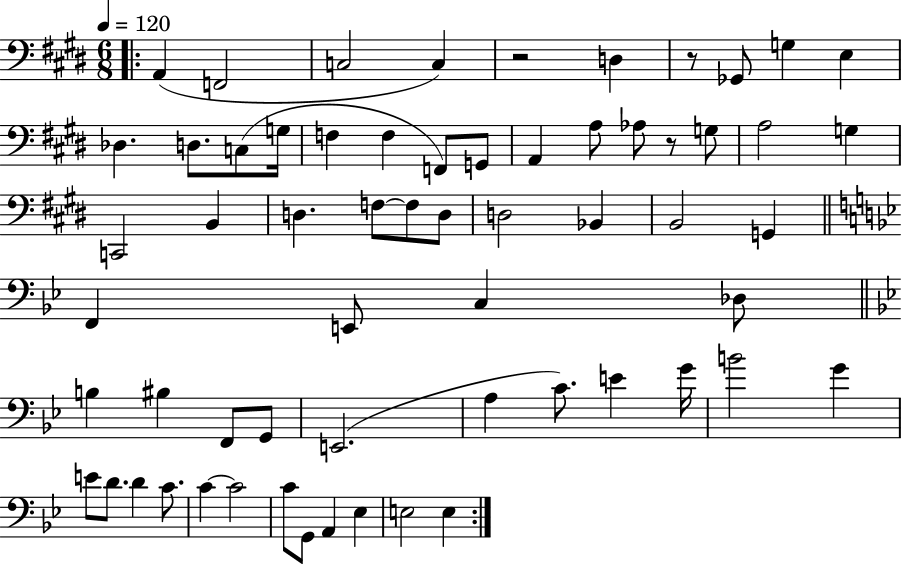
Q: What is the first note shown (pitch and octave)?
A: A2